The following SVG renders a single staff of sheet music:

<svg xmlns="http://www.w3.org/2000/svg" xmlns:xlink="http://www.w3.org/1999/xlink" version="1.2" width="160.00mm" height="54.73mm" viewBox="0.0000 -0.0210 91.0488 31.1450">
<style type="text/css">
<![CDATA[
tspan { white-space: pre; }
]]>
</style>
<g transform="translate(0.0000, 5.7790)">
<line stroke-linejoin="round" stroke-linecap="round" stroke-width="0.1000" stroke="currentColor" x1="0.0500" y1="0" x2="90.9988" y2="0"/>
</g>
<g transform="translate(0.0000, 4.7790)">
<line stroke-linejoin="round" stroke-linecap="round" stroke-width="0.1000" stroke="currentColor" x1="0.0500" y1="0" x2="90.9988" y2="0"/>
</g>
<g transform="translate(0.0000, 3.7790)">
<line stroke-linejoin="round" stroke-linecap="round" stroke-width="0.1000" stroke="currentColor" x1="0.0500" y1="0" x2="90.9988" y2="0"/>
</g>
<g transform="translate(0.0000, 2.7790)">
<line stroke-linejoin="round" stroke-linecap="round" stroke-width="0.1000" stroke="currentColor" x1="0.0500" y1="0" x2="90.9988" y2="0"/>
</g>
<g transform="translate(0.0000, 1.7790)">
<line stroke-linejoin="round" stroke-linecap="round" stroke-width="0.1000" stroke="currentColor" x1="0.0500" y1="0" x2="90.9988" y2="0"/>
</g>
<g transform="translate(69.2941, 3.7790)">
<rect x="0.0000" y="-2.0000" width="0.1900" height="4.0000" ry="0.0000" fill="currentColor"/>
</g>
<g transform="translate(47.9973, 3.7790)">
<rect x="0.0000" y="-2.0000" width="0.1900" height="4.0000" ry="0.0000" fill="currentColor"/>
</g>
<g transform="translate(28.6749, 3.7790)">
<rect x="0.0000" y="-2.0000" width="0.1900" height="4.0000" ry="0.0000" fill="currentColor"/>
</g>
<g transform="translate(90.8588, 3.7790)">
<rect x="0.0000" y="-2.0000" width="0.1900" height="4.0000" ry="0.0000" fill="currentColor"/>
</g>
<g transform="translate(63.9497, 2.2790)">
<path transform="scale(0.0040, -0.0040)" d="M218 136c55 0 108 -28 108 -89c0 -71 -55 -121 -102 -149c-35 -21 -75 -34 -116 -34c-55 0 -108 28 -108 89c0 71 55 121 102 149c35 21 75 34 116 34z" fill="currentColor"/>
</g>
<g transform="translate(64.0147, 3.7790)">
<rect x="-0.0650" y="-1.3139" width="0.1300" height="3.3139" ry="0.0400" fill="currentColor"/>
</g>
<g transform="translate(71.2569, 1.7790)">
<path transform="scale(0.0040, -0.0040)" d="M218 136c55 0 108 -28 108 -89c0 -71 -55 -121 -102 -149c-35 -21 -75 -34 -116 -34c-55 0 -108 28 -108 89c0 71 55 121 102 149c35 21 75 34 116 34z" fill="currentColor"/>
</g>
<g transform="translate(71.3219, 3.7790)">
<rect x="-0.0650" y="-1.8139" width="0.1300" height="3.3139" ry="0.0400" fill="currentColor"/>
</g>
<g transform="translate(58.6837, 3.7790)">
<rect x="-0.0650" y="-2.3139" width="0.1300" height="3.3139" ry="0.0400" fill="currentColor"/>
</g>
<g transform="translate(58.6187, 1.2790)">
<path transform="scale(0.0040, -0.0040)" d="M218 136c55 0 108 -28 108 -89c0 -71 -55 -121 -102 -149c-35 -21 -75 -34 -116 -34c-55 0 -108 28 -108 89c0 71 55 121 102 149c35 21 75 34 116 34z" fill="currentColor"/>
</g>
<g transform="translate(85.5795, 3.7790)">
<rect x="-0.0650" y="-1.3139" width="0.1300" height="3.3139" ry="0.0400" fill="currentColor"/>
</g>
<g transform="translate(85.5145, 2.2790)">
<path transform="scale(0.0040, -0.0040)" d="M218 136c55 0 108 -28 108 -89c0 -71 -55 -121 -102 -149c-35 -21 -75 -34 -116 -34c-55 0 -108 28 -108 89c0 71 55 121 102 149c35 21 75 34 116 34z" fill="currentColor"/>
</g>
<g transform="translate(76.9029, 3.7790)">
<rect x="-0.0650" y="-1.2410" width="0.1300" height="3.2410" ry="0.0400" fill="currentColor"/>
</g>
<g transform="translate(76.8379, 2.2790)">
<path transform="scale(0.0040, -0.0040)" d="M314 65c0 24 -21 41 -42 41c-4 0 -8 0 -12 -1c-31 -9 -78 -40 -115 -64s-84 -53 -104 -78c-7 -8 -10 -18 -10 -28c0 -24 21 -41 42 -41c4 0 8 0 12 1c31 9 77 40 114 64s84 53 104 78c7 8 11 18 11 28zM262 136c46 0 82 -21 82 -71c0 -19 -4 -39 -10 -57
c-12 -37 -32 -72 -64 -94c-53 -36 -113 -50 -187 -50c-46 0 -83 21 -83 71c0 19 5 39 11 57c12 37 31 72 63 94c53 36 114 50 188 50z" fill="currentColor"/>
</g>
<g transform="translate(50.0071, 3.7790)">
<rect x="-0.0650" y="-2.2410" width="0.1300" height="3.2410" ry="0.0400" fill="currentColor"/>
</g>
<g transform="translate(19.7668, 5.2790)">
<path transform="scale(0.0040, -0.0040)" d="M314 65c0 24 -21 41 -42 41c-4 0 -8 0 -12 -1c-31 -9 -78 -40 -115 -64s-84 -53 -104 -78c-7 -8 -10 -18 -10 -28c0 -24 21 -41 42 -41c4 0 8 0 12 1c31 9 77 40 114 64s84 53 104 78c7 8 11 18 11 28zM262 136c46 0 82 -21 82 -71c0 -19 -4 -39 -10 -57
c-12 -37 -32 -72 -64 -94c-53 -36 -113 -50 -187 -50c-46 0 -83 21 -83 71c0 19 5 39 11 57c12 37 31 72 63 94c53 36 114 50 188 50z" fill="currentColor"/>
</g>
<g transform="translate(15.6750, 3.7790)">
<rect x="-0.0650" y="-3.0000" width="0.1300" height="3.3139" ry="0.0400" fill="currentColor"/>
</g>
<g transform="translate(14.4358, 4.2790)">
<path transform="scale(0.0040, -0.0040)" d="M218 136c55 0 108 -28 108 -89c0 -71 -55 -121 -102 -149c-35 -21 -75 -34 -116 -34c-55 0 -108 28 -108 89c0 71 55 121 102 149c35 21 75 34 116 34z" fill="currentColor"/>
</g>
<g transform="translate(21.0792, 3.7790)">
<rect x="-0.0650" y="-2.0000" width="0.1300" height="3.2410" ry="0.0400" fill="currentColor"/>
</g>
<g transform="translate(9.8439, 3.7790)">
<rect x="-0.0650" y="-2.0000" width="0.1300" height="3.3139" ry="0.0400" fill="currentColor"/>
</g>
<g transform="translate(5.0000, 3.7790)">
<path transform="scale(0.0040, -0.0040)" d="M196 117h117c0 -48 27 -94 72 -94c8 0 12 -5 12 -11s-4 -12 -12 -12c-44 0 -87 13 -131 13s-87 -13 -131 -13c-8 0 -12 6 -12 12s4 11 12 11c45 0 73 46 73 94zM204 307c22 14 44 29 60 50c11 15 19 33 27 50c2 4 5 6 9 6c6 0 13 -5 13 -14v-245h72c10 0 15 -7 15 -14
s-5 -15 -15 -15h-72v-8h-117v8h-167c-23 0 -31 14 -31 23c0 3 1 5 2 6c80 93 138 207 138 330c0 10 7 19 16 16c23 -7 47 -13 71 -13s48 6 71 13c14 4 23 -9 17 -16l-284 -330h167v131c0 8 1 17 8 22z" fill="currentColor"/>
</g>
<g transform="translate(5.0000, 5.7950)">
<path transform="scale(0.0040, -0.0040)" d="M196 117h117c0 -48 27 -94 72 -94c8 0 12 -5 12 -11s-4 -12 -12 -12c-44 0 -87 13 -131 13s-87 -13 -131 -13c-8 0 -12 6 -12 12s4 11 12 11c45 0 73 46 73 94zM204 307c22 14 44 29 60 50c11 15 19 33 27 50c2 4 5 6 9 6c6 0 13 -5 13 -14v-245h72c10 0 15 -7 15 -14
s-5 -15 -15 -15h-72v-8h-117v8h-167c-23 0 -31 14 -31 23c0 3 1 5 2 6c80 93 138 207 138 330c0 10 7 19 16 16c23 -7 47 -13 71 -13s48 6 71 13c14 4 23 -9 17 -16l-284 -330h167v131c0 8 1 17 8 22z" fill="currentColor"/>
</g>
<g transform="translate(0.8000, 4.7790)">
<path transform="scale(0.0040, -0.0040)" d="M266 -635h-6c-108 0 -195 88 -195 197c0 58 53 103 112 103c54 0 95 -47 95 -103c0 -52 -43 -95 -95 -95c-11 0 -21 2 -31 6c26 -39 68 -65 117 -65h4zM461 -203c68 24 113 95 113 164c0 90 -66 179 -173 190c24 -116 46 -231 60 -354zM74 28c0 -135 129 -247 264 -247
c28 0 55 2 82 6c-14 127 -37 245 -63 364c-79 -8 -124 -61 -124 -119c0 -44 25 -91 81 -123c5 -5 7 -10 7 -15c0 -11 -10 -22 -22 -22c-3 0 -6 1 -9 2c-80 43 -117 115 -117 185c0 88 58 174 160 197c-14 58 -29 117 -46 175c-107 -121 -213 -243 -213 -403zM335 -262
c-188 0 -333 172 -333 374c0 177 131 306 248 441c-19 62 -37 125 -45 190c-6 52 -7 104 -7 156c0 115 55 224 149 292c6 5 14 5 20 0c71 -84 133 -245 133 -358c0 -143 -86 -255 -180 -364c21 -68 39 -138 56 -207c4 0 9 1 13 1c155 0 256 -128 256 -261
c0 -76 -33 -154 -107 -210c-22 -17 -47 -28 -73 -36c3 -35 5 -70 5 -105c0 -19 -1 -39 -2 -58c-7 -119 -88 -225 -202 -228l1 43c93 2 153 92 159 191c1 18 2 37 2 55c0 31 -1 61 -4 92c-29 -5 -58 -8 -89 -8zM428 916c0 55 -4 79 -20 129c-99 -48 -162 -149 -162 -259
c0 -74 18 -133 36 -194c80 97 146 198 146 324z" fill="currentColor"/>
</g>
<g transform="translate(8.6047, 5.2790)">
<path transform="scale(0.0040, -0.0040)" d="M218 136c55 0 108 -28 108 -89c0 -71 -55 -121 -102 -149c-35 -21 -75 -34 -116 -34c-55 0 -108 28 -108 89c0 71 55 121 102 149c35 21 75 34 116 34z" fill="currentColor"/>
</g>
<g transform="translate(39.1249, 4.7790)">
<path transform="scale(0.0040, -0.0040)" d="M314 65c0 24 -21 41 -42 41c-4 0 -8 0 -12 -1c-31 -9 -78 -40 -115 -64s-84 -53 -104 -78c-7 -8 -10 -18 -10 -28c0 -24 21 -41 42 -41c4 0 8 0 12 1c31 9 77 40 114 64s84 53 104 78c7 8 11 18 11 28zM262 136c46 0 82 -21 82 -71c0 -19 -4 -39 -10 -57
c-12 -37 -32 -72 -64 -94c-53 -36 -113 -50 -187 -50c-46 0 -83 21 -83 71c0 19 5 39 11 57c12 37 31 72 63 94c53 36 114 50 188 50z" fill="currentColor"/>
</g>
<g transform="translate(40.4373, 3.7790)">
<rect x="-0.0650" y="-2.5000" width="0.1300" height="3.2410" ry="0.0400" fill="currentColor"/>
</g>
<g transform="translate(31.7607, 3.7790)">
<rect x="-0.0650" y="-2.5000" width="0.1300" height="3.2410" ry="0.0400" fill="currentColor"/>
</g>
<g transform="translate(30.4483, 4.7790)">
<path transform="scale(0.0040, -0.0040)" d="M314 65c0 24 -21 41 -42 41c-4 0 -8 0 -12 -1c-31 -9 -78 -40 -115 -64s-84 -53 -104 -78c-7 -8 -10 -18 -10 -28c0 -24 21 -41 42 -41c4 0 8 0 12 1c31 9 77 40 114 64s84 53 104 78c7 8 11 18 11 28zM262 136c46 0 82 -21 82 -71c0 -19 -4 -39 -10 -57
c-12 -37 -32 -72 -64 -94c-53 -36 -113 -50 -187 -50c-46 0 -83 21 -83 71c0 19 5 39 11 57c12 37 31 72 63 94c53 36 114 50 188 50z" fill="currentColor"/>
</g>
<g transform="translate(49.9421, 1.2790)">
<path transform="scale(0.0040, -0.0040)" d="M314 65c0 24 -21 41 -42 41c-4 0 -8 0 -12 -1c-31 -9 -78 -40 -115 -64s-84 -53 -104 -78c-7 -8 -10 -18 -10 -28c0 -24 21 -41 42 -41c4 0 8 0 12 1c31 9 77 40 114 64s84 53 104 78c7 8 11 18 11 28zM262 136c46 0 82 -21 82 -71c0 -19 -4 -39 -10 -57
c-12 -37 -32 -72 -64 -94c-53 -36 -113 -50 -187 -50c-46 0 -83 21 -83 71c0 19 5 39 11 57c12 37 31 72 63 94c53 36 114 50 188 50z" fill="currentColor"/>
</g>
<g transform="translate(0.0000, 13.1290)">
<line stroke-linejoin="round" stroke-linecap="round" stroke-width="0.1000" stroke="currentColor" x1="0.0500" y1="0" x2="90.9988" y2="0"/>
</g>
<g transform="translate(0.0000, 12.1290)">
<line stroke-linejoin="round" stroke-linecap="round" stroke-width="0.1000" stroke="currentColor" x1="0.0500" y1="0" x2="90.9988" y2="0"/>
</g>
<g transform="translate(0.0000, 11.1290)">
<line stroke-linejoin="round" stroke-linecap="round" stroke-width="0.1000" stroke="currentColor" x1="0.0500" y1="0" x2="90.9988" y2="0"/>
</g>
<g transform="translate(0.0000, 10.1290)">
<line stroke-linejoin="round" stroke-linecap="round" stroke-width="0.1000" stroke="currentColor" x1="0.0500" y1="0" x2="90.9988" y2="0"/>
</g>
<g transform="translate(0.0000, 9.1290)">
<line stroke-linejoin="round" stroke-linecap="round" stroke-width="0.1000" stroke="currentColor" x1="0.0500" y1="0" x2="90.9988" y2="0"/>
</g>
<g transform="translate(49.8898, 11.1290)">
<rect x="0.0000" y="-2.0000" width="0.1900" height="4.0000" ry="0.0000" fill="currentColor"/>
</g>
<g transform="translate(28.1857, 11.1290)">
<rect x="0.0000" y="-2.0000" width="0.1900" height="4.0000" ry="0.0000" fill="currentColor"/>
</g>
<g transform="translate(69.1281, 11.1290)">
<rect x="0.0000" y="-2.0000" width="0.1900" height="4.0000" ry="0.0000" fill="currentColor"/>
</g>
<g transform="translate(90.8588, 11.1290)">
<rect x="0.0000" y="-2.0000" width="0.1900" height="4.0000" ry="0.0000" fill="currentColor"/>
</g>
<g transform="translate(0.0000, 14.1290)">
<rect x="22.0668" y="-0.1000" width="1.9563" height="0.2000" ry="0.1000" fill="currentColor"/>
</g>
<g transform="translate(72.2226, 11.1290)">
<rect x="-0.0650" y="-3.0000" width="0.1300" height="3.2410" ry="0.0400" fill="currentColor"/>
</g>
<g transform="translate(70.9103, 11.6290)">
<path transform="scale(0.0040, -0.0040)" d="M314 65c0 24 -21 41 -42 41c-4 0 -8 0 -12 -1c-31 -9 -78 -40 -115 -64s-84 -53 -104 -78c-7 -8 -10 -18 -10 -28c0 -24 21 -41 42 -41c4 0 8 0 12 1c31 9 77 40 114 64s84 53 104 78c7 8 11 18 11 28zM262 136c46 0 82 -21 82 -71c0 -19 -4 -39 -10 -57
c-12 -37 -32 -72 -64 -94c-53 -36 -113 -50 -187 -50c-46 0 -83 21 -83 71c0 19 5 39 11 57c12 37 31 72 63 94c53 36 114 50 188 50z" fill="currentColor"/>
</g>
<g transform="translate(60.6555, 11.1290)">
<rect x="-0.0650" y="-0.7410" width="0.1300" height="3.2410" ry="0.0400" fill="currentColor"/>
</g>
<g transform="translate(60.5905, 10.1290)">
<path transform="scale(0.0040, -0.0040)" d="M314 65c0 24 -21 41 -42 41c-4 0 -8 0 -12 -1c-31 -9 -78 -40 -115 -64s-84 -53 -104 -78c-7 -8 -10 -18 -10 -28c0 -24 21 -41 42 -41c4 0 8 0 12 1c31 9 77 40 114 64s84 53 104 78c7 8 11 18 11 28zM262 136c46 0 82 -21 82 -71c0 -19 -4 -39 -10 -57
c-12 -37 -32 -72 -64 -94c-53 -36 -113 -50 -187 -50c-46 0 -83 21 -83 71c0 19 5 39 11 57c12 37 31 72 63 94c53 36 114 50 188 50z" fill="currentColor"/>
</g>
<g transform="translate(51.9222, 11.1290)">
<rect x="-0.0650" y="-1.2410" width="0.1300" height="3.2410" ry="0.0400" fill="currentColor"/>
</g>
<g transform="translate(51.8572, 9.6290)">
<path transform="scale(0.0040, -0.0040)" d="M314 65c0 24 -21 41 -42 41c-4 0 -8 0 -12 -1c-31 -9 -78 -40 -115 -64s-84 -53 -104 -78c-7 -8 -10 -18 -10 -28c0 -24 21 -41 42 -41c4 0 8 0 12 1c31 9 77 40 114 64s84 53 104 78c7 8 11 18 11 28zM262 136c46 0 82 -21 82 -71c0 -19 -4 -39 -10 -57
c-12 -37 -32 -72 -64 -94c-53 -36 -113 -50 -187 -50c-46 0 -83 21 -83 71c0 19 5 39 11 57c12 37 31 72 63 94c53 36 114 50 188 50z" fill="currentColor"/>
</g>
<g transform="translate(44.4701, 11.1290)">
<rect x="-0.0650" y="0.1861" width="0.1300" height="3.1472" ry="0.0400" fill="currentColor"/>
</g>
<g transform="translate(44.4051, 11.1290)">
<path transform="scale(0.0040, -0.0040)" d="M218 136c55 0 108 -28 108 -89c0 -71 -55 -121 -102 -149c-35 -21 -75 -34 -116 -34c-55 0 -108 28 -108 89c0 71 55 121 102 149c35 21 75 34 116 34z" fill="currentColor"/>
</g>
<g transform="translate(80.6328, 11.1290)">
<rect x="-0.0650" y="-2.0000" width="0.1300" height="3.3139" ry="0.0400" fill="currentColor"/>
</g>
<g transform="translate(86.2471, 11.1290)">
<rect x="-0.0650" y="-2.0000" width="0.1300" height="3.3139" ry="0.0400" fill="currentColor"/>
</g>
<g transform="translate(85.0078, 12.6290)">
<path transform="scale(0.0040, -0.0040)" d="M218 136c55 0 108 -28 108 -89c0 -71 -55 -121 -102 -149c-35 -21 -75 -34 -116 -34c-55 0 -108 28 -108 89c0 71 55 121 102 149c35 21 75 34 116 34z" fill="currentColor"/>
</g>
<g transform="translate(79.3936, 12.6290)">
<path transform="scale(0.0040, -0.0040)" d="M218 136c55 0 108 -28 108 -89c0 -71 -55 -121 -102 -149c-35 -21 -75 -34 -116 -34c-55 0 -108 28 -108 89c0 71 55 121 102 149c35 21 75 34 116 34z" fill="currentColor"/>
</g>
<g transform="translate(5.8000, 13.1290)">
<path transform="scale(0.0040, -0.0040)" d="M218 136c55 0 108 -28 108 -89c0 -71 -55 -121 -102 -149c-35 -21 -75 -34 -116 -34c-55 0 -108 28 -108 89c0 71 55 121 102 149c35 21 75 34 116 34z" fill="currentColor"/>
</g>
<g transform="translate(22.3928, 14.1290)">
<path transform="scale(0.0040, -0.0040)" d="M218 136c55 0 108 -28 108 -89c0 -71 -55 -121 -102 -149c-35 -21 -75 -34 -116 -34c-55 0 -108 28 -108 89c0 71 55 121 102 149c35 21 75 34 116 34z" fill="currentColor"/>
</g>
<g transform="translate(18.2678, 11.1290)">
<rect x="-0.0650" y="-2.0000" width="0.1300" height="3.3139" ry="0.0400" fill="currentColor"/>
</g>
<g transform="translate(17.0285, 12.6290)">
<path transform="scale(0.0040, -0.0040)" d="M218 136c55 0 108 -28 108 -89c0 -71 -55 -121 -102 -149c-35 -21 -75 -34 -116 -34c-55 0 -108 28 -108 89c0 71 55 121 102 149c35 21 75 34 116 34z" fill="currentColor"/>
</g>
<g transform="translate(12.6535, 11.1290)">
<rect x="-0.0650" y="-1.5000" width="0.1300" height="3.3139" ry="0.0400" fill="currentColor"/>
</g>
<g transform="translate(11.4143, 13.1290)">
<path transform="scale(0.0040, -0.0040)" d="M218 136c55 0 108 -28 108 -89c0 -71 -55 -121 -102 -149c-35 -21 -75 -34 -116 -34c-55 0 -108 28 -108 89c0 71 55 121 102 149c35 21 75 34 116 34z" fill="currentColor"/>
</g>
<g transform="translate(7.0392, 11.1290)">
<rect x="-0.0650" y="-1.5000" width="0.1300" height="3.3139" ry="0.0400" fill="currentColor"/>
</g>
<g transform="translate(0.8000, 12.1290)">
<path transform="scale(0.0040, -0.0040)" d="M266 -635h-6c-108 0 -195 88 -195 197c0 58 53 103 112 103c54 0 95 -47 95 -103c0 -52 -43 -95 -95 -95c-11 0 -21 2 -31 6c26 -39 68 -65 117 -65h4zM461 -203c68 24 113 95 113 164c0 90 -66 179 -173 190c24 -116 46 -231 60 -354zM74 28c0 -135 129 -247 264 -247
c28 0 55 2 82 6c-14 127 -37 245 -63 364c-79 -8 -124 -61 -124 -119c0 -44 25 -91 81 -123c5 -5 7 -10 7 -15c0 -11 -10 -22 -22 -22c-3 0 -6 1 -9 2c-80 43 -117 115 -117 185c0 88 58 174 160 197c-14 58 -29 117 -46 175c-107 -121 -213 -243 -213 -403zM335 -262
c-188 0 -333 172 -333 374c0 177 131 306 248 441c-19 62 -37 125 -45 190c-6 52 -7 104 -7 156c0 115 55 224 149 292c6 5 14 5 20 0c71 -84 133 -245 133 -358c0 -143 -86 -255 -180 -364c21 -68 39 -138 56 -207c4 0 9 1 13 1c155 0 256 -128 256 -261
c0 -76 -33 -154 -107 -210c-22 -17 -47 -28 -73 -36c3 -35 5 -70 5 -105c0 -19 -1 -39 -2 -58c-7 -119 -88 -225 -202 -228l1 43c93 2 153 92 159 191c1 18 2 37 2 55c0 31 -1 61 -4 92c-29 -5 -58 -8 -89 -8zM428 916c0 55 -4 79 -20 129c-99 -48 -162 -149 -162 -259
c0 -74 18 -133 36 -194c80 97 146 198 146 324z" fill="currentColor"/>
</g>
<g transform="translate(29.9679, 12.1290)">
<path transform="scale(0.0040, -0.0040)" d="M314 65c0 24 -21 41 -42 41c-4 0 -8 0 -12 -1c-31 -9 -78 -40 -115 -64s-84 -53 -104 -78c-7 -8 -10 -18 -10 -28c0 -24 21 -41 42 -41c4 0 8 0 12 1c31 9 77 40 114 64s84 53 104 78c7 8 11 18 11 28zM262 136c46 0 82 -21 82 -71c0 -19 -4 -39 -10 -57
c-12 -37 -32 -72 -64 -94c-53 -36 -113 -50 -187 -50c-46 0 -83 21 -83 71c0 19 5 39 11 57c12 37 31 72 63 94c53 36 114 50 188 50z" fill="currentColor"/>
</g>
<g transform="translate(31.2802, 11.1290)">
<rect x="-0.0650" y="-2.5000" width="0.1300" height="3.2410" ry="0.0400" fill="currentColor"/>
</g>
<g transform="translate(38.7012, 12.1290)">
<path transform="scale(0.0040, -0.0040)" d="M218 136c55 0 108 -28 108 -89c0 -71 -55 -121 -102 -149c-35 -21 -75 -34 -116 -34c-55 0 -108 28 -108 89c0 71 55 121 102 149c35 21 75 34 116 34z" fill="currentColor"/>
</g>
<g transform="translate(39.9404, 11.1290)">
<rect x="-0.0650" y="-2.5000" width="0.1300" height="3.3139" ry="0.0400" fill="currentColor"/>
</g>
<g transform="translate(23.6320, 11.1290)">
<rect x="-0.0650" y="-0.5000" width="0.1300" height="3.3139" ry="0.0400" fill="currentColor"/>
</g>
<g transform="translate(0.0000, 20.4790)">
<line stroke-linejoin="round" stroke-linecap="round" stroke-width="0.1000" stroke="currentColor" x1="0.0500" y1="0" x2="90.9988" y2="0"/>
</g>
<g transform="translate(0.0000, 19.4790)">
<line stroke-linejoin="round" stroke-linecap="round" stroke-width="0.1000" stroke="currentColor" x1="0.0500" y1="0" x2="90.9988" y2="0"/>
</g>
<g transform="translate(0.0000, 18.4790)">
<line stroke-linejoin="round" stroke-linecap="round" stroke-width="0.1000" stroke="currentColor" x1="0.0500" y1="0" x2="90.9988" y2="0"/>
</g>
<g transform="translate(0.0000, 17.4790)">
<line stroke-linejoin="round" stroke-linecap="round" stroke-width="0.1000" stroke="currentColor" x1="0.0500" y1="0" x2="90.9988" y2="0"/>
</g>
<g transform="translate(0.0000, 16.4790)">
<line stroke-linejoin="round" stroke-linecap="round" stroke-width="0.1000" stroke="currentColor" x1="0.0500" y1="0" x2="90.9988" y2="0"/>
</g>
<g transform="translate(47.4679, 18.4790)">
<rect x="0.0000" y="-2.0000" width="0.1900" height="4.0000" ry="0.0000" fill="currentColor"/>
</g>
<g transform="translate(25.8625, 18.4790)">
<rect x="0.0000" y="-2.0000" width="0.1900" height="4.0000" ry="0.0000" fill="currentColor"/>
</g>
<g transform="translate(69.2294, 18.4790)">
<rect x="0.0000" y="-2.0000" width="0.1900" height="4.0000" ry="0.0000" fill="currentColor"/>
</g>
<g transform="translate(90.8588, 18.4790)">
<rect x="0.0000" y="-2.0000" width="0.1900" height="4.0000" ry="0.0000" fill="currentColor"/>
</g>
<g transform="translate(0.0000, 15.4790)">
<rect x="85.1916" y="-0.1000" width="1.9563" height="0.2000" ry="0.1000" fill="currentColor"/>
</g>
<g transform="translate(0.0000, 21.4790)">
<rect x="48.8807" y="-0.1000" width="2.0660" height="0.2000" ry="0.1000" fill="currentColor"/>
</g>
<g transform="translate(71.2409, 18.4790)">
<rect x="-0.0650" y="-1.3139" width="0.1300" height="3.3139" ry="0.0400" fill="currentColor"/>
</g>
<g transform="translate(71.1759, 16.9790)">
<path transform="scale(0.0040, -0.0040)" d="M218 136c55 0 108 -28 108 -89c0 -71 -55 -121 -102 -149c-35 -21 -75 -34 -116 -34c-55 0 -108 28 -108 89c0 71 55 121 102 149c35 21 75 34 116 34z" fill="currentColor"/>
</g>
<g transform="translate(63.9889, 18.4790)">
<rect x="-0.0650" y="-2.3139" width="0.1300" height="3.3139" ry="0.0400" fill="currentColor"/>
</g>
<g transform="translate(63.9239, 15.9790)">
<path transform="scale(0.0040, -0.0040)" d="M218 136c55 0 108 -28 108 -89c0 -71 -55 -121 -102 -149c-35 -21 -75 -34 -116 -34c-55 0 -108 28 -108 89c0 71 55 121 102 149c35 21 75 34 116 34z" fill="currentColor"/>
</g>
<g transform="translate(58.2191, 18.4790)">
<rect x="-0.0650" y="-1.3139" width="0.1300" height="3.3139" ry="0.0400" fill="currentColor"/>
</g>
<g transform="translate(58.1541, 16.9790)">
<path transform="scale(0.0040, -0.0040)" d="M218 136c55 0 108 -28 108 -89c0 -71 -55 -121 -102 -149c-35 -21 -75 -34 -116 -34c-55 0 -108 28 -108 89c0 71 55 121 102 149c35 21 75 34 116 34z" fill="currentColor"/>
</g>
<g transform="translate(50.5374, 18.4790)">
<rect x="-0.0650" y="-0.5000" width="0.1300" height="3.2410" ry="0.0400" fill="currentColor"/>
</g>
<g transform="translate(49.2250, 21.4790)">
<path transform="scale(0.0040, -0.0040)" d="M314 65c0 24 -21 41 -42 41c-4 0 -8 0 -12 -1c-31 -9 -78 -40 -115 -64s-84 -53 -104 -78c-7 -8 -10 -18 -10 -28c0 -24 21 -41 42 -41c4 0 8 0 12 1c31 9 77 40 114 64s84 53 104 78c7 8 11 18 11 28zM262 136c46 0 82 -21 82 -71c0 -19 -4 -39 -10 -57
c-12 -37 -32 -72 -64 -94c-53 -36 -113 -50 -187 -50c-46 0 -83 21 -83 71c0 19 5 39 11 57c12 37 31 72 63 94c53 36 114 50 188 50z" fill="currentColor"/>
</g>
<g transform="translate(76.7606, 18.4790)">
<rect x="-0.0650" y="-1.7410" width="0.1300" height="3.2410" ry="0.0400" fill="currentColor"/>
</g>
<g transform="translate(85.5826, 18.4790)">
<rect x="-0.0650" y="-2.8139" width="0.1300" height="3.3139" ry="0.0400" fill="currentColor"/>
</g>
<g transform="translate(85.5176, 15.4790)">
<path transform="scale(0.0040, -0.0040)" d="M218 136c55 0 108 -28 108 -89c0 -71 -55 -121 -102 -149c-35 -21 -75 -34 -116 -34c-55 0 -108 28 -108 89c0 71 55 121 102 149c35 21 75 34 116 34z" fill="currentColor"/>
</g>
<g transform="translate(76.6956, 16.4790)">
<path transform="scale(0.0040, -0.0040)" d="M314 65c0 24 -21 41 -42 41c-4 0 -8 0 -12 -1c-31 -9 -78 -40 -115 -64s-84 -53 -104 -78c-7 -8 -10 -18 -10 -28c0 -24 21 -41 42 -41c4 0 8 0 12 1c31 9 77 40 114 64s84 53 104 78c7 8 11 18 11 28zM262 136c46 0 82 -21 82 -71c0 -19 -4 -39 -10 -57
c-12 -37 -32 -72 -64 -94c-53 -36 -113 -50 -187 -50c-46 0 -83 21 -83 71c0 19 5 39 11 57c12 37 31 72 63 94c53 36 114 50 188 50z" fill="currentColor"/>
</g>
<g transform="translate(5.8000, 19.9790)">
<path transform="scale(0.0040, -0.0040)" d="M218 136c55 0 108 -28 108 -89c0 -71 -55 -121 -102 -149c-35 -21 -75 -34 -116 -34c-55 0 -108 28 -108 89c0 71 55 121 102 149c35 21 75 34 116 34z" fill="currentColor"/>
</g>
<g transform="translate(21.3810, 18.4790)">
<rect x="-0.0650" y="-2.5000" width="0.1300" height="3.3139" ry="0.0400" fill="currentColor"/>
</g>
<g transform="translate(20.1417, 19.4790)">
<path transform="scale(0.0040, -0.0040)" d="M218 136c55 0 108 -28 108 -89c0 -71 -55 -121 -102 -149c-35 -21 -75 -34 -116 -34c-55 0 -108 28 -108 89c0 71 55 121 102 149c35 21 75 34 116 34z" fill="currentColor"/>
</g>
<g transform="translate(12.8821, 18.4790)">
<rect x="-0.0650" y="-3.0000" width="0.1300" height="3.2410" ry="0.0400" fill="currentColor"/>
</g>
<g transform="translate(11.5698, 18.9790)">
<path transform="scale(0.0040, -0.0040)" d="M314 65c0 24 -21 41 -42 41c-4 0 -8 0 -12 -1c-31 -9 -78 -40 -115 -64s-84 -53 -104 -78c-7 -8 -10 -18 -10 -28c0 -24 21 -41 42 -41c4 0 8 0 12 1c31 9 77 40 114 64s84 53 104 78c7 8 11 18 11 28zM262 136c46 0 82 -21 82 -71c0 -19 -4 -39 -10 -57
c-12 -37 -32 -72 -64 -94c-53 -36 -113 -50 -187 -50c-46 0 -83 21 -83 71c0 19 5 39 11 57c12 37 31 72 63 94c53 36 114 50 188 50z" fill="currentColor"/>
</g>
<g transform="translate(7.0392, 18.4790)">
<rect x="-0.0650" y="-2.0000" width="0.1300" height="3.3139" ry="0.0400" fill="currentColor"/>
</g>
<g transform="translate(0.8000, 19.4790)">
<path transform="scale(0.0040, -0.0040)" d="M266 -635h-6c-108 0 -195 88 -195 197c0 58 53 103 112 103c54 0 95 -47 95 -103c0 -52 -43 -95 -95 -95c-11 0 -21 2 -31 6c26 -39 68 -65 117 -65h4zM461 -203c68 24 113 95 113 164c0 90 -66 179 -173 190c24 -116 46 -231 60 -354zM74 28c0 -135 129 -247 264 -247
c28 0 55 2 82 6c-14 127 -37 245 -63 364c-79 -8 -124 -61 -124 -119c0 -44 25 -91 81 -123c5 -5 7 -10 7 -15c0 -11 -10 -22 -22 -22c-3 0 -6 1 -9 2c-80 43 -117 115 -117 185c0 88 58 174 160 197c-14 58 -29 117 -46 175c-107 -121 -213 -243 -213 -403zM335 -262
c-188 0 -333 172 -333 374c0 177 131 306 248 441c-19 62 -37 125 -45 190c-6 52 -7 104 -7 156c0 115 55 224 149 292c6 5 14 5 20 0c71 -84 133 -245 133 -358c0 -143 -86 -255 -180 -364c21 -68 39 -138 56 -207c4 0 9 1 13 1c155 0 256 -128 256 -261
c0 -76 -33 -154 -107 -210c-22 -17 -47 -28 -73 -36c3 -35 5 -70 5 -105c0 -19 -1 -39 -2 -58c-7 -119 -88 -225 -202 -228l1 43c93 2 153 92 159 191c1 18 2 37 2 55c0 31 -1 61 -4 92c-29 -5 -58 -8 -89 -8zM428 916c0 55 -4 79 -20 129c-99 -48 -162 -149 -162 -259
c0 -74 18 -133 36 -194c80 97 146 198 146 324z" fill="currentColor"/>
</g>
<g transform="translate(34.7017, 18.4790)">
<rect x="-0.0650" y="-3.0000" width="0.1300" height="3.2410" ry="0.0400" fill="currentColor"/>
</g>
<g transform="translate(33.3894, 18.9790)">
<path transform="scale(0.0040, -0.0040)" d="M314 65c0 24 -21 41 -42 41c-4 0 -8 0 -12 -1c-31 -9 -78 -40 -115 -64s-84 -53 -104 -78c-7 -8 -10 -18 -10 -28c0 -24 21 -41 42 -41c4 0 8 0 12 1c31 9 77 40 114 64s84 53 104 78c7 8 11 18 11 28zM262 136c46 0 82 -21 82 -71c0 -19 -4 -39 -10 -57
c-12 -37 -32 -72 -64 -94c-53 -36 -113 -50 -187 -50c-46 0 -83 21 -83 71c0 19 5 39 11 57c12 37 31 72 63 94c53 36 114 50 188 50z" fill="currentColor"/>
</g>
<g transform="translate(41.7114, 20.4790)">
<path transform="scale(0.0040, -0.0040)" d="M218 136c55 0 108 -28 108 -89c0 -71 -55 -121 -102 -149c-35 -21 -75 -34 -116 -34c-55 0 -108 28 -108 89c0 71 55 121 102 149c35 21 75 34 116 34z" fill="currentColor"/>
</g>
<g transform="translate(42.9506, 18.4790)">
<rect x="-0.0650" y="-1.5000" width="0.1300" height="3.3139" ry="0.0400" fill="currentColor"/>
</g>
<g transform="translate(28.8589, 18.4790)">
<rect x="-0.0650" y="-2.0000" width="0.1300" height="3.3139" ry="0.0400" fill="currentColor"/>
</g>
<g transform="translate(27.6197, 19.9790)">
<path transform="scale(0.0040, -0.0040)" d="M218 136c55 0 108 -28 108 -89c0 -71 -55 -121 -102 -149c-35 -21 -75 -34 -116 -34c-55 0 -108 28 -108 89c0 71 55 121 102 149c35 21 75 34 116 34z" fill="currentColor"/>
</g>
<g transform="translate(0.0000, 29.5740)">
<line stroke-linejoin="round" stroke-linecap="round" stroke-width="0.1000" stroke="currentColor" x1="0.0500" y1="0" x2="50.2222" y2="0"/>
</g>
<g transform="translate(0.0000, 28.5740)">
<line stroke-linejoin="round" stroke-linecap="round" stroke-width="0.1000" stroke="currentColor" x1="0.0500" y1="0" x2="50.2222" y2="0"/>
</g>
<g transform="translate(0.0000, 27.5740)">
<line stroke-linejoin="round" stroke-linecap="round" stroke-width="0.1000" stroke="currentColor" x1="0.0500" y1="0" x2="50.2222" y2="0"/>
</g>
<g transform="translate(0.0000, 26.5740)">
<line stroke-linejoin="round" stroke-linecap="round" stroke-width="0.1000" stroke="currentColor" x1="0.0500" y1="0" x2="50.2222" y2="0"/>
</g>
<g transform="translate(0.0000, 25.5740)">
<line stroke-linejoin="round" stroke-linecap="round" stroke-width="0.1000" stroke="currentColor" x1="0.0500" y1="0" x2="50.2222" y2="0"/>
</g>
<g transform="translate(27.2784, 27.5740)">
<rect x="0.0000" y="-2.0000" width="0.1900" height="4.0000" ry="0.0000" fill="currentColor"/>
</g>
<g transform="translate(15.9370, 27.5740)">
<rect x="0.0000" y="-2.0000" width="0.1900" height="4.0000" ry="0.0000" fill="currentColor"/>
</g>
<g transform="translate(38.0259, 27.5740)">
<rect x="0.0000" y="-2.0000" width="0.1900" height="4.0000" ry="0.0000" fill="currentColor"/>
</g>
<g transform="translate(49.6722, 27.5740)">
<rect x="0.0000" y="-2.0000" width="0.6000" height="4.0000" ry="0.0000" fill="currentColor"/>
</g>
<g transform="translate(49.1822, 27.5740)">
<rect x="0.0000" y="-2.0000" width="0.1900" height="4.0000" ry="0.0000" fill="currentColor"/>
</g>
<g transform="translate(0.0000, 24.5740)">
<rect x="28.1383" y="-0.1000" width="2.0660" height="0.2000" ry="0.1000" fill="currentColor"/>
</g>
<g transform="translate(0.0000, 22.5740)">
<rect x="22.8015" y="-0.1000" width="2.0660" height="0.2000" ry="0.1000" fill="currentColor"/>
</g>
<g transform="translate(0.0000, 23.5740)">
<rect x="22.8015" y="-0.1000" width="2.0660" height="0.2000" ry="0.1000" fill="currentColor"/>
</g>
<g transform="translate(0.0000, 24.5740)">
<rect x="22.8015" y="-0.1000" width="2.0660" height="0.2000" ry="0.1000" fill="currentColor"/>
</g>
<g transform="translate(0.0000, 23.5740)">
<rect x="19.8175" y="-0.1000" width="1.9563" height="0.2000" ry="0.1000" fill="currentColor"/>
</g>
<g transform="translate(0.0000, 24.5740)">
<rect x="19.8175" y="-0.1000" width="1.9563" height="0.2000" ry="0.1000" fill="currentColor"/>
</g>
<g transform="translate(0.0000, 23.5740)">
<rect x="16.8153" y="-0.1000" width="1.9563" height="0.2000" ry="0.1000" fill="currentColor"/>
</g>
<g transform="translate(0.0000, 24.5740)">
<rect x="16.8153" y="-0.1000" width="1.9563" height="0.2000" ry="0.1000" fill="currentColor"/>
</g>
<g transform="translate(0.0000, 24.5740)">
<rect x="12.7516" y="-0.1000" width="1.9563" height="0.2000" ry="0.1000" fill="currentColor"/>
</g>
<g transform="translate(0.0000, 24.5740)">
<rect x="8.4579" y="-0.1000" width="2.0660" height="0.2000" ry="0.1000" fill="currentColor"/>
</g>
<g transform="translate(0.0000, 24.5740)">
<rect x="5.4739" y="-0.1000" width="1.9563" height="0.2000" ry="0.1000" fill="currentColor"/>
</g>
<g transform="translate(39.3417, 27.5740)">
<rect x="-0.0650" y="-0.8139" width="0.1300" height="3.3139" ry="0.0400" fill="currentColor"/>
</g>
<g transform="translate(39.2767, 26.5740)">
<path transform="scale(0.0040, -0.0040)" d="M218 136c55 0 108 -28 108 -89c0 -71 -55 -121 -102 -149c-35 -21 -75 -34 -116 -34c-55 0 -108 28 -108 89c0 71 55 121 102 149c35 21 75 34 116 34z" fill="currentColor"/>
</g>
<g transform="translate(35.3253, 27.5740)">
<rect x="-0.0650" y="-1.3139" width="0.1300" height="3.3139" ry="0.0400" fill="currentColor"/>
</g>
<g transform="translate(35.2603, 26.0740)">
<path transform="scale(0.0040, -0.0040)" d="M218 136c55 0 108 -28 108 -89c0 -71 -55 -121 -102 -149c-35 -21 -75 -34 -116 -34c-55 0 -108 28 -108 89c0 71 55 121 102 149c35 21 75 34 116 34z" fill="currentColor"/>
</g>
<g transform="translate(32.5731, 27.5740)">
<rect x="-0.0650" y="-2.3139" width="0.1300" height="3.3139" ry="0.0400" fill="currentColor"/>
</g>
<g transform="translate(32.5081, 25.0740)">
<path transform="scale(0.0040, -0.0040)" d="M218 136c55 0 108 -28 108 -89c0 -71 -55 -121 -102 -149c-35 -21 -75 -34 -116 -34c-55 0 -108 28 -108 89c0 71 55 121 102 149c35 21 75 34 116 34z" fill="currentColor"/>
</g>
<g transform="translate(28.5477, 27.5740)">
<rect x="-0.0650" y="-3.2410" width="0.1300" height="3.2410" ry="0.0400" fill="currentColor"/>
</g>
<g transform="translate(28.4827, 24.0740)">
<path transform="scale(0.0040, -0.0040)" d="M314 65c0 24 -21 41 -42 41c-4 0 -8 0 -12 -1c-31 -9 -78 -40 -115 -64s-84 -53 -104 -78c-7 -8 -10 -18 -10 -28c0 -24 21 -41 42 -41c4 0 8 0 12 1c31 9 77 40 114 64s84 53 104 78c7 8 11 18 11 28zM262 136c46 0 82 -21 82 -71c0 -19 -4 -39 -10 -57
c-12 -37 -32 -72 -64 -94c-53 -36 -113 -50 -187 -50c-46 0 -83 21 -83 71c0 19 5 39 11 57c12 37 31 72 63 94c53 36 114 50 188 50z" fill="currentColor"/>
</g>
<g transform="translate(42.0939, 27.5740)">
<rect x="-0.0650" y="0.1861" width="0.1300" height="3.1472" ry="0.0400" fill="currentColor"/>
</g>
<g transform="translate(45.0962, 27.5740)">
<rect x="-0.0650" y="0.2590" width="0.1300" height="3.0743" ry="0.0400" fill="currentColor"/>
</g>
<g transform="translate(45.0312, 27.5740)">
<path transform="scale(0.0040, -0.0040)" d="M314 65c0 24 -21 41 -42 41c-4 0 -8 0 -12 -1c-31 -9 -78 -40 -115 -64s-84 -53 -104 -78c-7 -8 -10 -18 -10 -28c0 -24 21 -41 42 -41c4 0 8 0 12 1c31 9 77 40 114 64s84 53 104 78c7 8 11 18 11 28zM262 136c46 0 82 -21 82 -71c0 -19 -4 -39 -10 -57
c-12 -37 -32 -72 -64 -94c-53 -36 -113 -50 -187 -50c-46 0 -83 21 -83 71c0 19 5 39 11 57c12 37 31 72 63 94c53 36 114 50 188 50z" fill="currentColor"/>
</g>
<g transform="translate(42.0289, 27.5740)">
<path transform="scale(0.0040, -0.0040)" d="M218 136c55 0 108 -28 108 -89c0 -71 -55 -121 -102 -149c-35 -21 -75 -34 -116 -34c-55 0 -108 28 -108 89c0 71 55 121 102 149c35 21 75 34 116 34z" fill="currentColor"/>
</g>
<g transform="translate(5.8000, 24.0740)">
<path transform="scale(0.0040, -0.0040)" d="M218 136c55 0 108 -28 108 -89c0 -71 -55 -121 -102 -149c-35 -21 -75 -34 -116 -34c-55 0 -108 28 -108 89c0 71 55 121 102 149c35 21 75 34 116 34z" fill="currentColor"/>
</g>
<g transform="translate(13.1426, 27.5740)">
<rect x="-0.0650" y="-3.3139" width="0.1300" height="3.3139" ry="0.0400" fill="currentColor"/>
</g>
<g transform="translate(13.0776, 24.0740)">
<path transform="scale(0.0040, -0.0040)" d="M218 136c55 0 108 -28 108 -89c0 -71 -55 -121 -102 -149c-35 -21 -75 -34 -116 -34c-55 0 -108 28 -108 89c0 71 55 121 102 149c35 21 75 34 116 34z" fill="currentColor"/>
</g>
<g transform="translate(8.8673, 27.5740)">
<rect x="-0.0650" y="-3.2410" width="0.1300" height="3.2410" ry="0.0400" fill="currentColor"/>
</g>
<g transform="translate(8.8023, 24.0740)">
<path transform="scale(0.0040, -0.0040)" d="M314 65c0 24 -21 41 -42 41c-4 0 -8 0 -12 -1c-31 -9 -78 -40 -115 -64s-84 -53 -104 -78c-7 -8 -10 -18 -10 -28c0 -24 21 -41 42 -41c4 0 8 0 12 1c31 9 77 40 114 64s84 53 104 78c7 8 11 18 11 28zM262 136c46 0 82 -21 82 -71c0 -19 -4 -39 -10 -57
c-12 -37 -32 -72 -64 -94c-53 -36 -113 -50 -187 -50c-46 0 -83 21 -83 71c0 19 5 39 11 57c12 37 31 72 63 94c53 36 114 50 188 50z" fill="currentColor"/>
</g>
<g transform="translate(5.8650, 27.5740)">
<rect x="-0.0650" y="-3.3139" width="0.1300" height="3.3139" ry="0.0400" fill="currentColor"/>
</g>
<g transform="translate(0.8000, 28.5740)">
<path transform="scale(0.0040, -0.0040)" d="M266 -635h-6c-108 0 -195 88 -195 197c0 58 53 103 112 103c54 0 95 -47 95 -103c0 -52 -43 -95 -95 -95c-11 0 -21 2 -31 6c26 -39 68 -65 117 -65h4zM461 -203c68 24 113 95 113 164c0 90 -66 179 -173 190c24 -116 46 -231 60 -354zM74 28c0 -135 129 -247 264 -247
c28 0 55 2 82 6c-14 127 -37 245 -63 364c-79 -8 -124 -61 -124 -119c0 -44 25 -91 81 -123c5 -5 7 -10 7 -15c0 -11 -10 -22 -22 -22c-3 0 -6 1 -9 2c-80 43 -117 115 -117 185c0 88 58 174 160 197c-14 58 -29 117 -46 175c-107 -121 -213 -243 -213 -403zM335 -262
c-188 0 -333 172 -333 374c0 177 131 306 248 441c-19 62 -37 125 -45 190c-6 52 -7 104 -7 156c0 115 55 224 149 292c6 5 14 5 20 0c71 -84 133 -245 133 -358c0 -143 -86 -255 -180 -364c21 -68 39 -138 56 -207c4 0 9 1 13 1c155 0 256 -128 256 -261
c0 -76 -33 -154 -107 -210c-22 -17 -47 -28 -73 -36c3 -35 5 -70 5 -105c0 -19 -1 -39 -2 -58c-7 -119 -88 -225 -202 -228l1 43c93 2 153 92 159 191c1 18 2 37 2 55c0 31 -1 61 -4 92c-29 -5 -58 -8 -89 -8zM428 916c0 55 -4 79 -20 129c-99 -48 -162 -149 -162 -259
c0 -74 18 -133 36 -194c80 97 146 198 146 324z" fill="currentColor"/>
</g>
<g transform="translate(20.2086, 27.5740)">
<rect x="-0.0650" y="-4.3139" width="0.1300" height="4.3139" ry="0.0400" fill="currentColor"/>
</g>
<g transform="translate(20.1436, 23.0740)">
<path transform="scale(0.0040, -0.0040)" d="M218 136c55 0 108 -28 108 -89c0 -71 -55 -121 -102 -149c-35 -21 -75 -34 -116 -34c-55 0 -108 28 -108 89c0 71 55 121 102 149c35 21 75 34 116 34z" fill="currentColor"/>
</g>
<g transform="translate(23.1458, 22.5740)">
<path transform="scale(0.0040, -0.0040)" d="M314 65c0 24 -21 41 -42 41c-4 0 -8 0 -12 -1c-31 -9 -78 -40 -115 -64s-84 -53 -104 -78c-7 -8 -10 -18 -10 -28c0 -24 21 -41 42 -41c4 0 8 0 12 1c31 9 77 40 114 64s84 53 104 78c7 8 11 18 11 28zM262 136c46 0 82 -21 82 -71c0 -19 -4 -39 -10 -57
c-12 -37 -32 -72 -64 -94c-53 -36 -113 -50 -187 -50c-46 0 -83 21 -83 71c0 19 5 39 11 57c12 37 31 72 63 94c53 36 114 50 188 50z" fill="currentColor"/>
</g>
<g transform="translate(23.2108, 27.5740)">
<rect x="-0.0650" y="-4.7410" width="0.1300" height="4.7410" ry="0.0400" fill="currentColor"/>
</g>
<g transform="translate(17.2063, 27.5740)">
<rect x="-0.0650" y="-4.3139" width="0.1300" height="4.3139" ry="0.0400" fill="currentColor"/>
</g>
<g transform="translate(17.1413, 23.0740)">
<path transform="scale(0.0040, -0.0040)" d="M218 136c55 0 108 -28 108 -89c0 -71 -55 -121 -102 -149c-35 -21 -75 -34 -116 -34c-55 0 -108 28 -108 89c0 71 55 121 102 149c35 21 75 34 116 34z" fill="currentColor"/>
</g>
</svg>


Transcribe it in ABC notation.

X:1
T:
M:4/4
L:1/8
K:C
F2 A2 F4 | G4 G4 | g4 g2 e2 | f2 e4 e2 |
E2 E2 F2 C2 | G4 G2 B2 | e4 d4 | A4 F2 F2 |
F2 A4 G2 | F2 A4 E2 | C4 e2 g2 | e2 f4 a2 |
b2 b4 b2 | d'2 d'2 e'4 | b4 g2 e2 | d2 B2 B4 |]